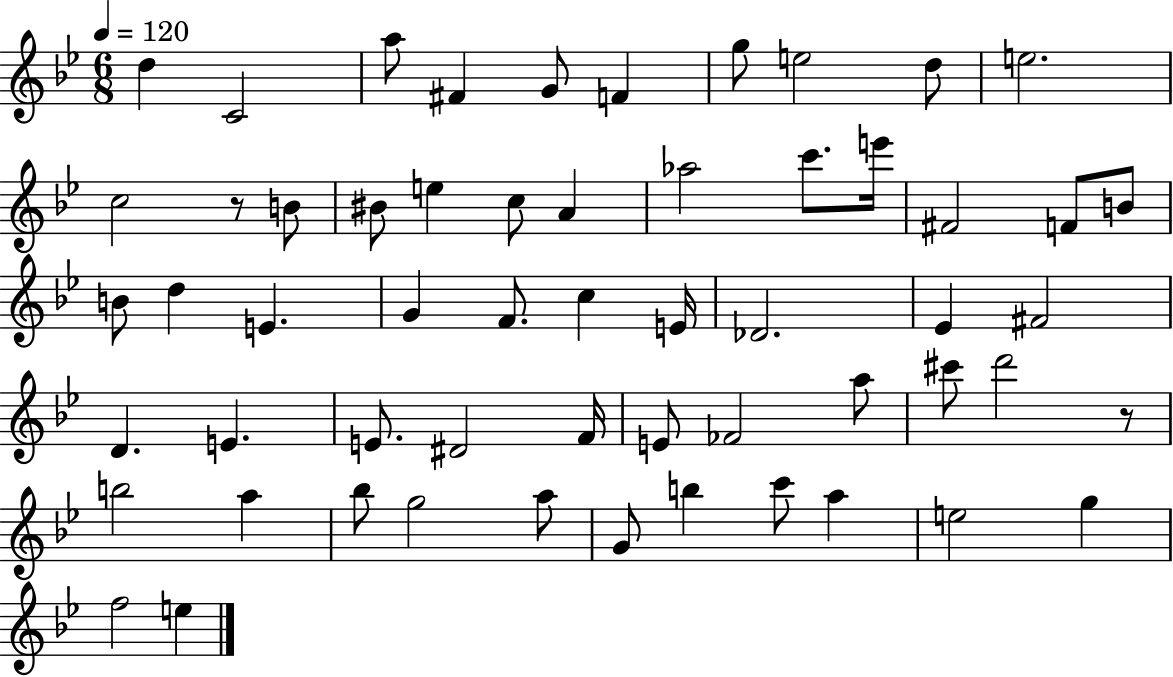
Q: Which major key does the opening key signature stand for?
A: Bb major